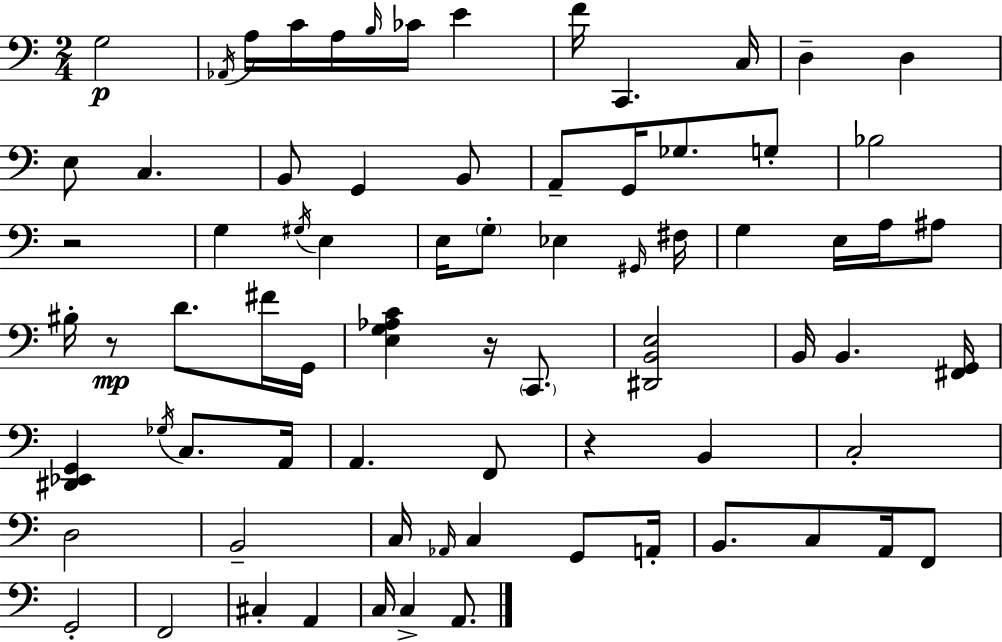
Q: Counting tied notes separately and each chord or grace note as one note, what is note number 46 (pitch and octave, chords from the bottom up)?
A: [D#2,Eb2,G2]